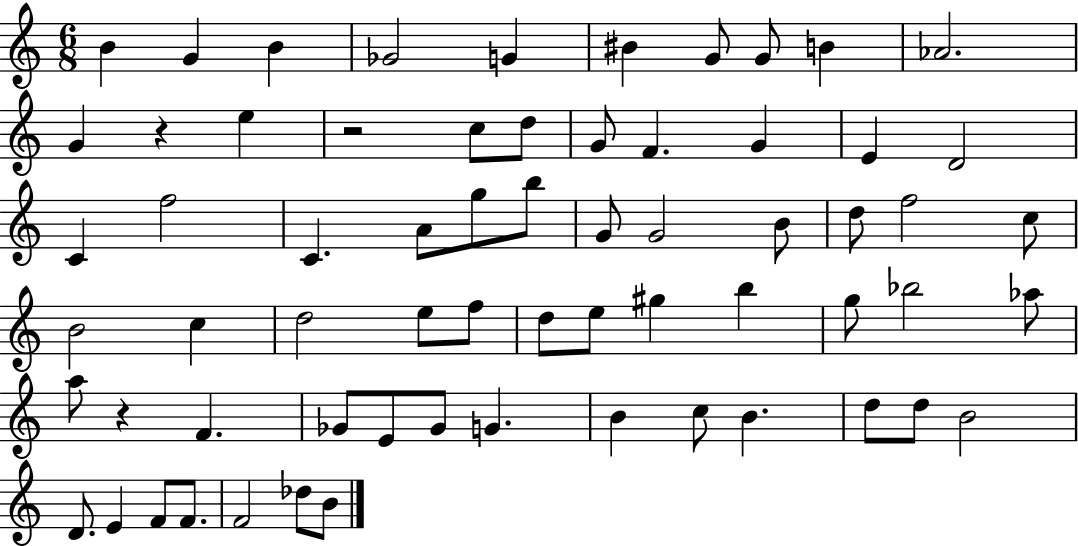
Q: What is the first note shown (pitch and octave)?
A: B4